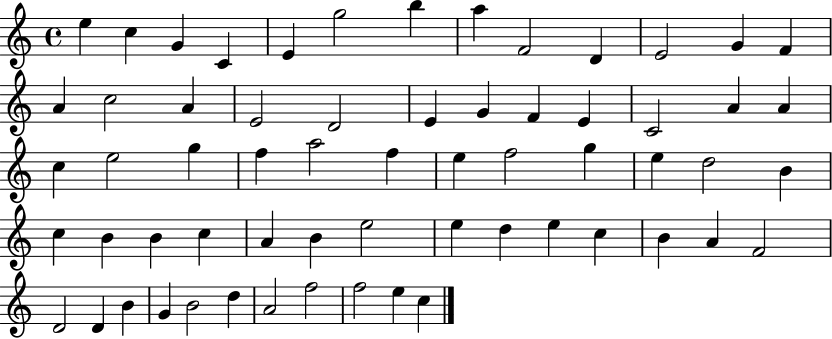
X:1
T:
M:C
L:1/8
K:C
e2 c2 G2 C2 | E2 g4 b2 | a2 F4 D2 | E4 G2 F2 |
A2 c4 A2 | E4 D4 | E2 G2 F2 E2 | C4 A2 A2 |
c2 e4 g2 | f2 a4 f2 | e2 f4 g2 | e2 d4 B2 |
c2 B2 B2 c2 | A2 B2 e4 | e2 d2 e2 c2 | B2 A2 F4 |
D4 D2 B2 | G2 B4 d2 | A4 f4 | f4 e2 c2 |]